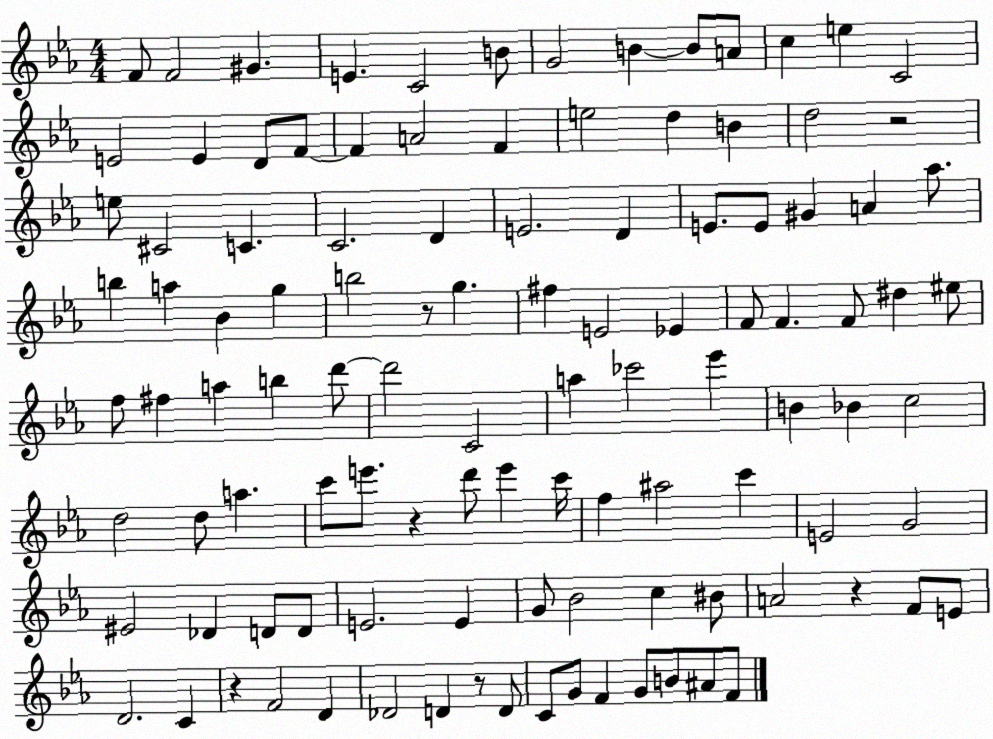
X:1
T:
M:4/4
L:1/8
K:Eb
F F4 ^G3 | =E3 C4 =B | G4 =B2- =B =A | c2 =e2 C4 |
=E4 =E2 D F- | F2 =A4 F2 | =e4 d2 =B2 | d4 z4 |
=e ^C4 =C3 | C6 D2 | =E6 D2 | =E3/2 =E ^G2 =A2 _a3/2 |
=b2 =a2 _B2 g2 | =b4 z g3 | ^f2 =E4 _E2 | F F3 F ^d2 ^e |
f ^f2 =a2 =b2 d'- | d'4 C4 | =a2 _c'4 e'2 | =B2 _B2 c4 |
d4 d =a3 | c' =e'3/2 z2 d' =e'2 c'/2 | f2 ^a4 c'2 | =E4 G4 |
^E4 _D2 =D =D | =E6 =E2 | G B4 c2 ^B | =A4 z2 F =E |
D6 C2 | z2 F4 D2 | _D4 =D2 z =D | C G F2 G =B ^A F |]